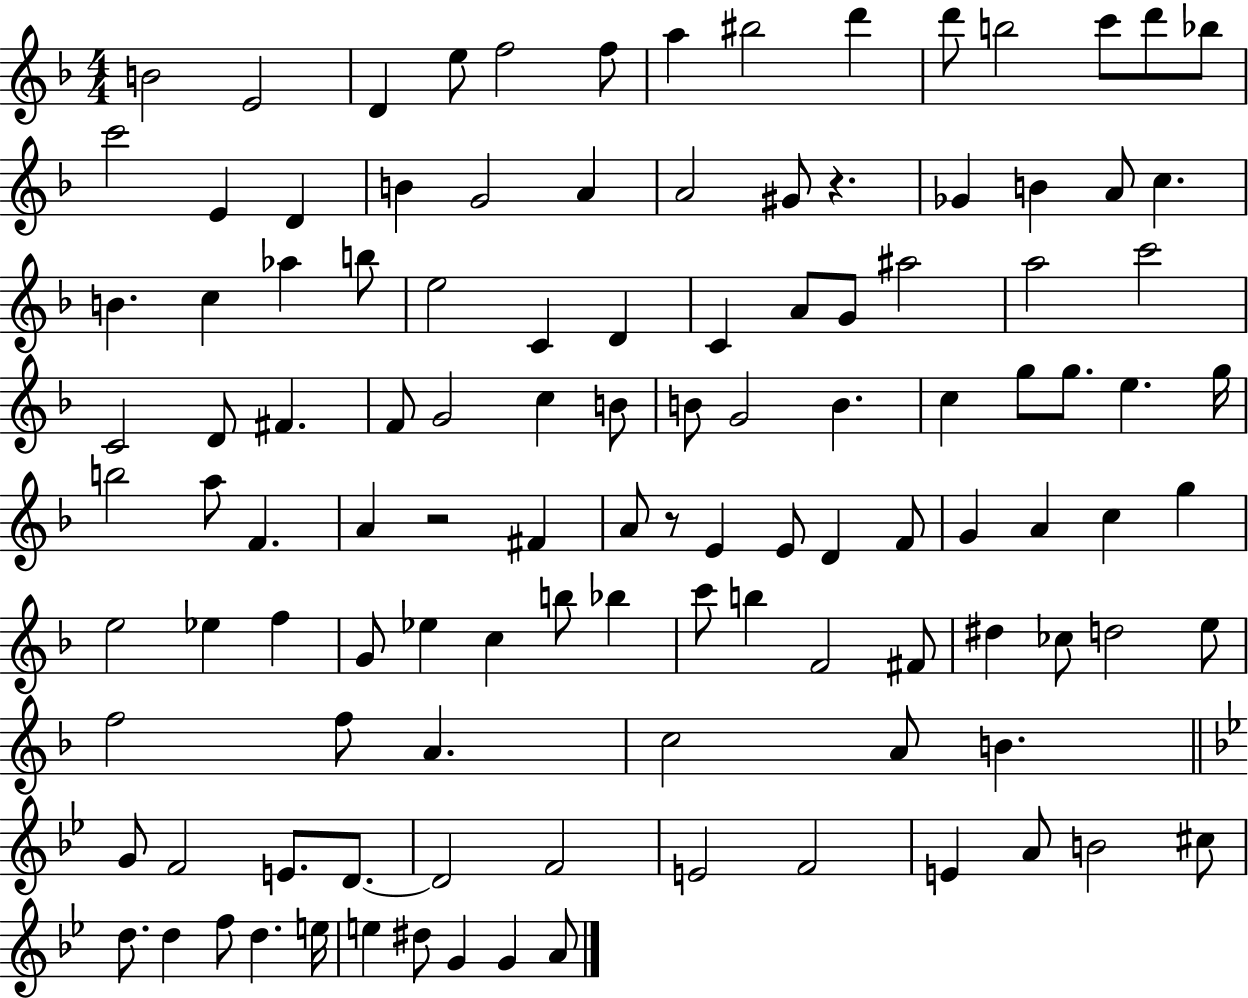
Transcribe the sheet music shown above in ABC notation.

X:1
T:
M:4/4
L:1/8
K:F
=B4 E4 | D2 e f4 f | a2 ^b4 d'2 | d' =b4 c' d' _b |
c'4 E2 D2 | =B2 G4 A2 | A4 ^G z3 | _G2 =B2 A c3 |
=B3 c2 _a2 =b | e4 C2 D2 | C2 A G ^a4 | a4 c'4 |
C4 D ^F3 | F G4 c2 =B | =B G4 =B3 | c2 g g3/2 e3 g/2 |
=b4 a F3 | A2 z4 ^F2 | A z E2 E D2 F | G2 A2 c2 g2 |
e4 _e2 f2 | G _e2 c2 =b _b2 | c' =b2 F4 ^F | ^d2 _c =d4 e |
f4 f A3 | c4 A =B3 ||
K:Gm
G F4 =E3/2 D3/2- | D4 F4 | =E4 F4 | =E2 A =B4 ^c |
d3/2 d2 f d3 =e/2 | =e2 ^d G2 G2 A |]